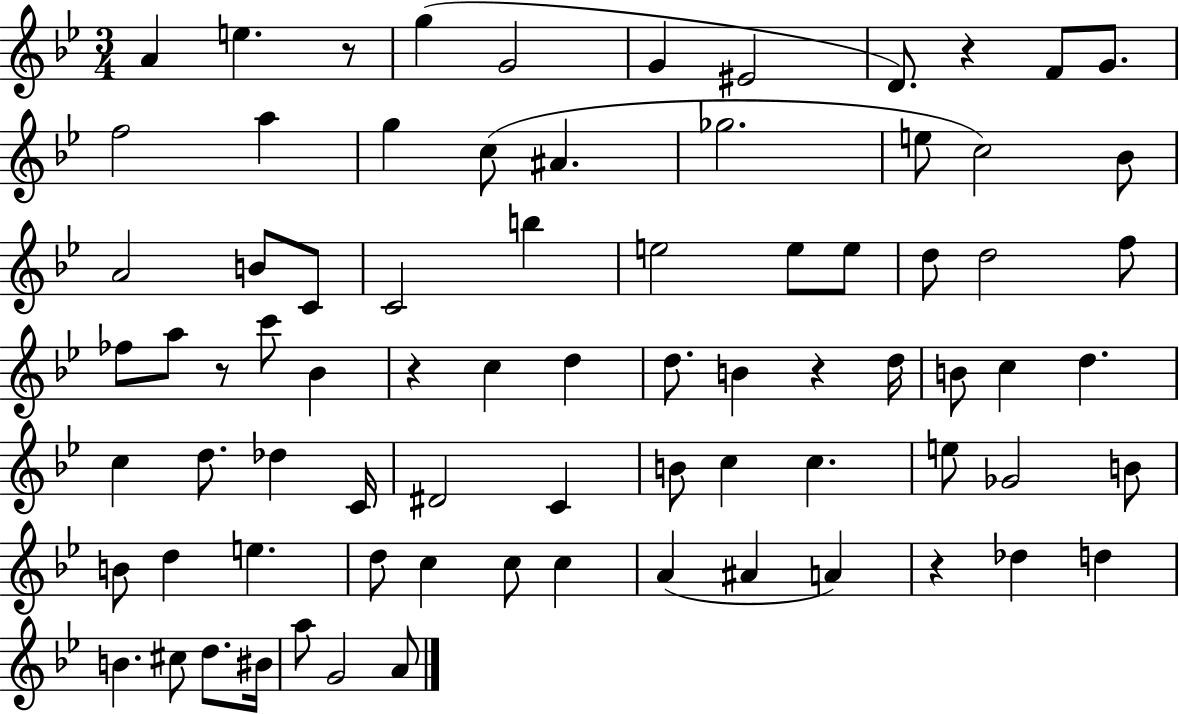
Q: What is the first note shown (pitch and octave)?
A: A4